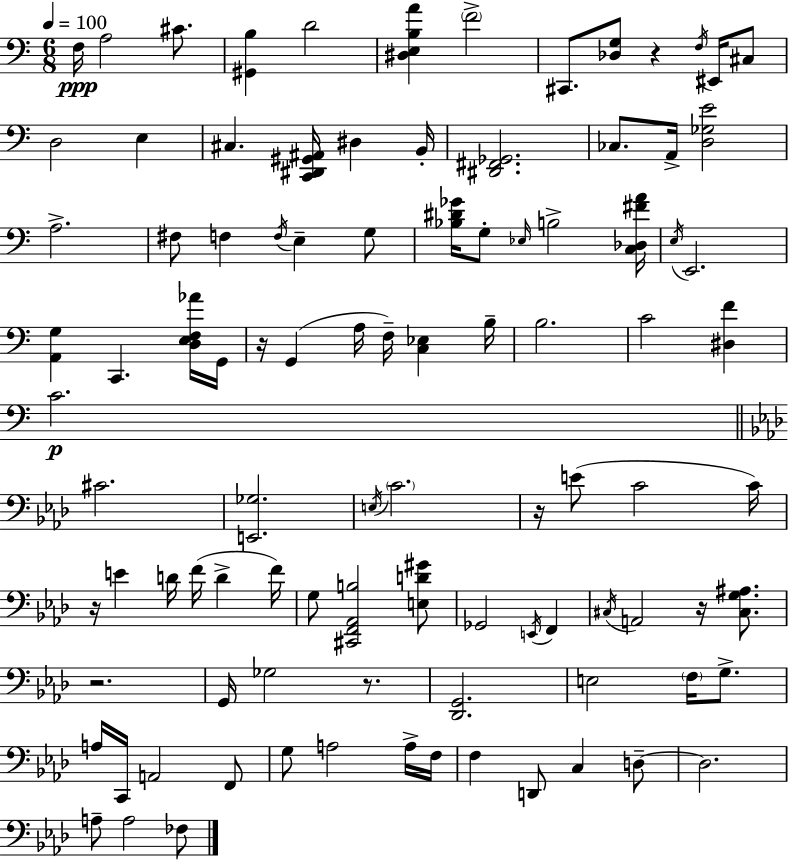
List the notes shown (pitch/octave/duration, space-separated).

F3/s A3/h C#4/e. [G#2,B3]/q D4/h [D#3,E3,B3,A4]/q F4/h C#2/e. [Db3,G3]/e R/q {F3/s} E#2/s C#3/e D3/h E3/q C#3/q. [C2,D#2,G#2,A#2]/s D#3/q B2/s [D#2,F#2,Gb2]/h. Cb3/e. A2/s [D3,Gb3,E4]/h A3/h. F#3/e F3/q {F3/s} E3/q G3/e [Bb3,D#4,Gb4]/s G3/e {Eb3/s} B3/h [C3,Db3,F#4,A4]/s {E3/s} E2/h. [A2,G3]/q C2/q. [D3,E3,F3,Ab4]/s G2/s R/s G2/q A3/s F3/s [C3,Eb3]/q B3/s B3/h. C4/h [D#3,F4]/q C4/h. C#4/h. [E2,Gb3]/h. {E3/s} C4/h. R/s E4/e C4/h C4/s R/s E4/q D4/s F4/s D4/q F4/s G3/e [C#2,F2,Ab2,B3]/h [E3,D4,G#4]/e Gb2/h {E2/s} F2/q {C#3/s} A2/h R/s [C#3,G3,A#3]/e. R/h. G2/s Gb3/h R/e. [Db2,G2]/h. E3/h F3/s G3/e. A3/s C2/s A2/h F2/e G3/e A3/h A3/s F3/s F3/q D2/e C3/q D3/e D3/h. A3/e A3/h Fb3/e